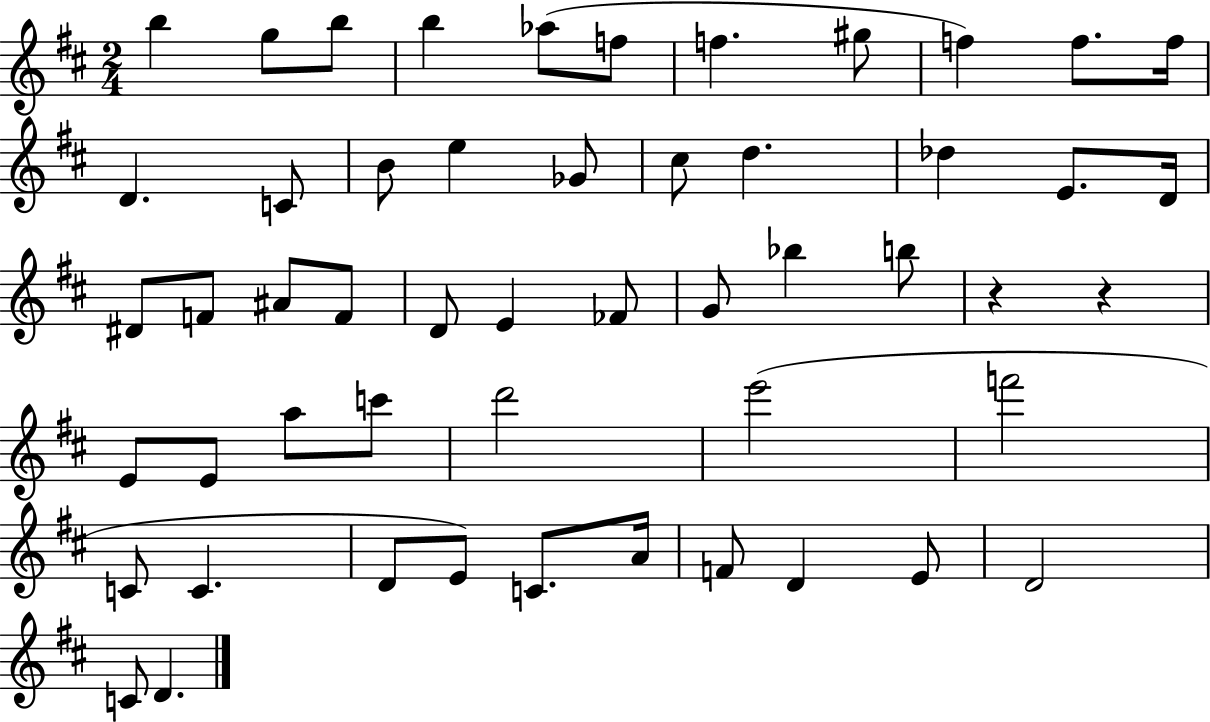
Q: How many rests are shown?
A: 2